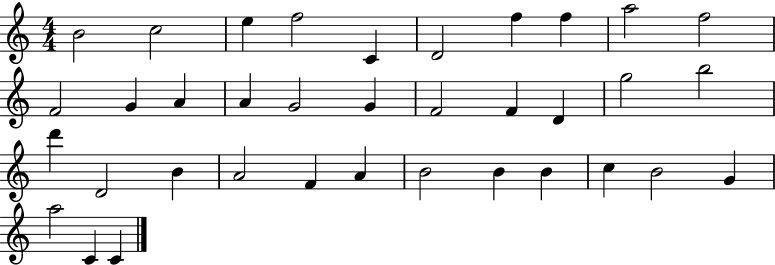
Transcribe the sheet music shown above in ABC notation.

X:1
T:
M:4/4
L:1/8
K:C
B4 c4 | e2 f4 C2 | D4 f2 f2 | a4 f4 |
F4 G2 A2 | A2 G4 G2 | F4 F2 D2 | g4 b4 |
d'2 D4 B2 | A4 F2 A2 | B4 B2 B2 | c2 B4 G2 |
a4 C2 C2 |]